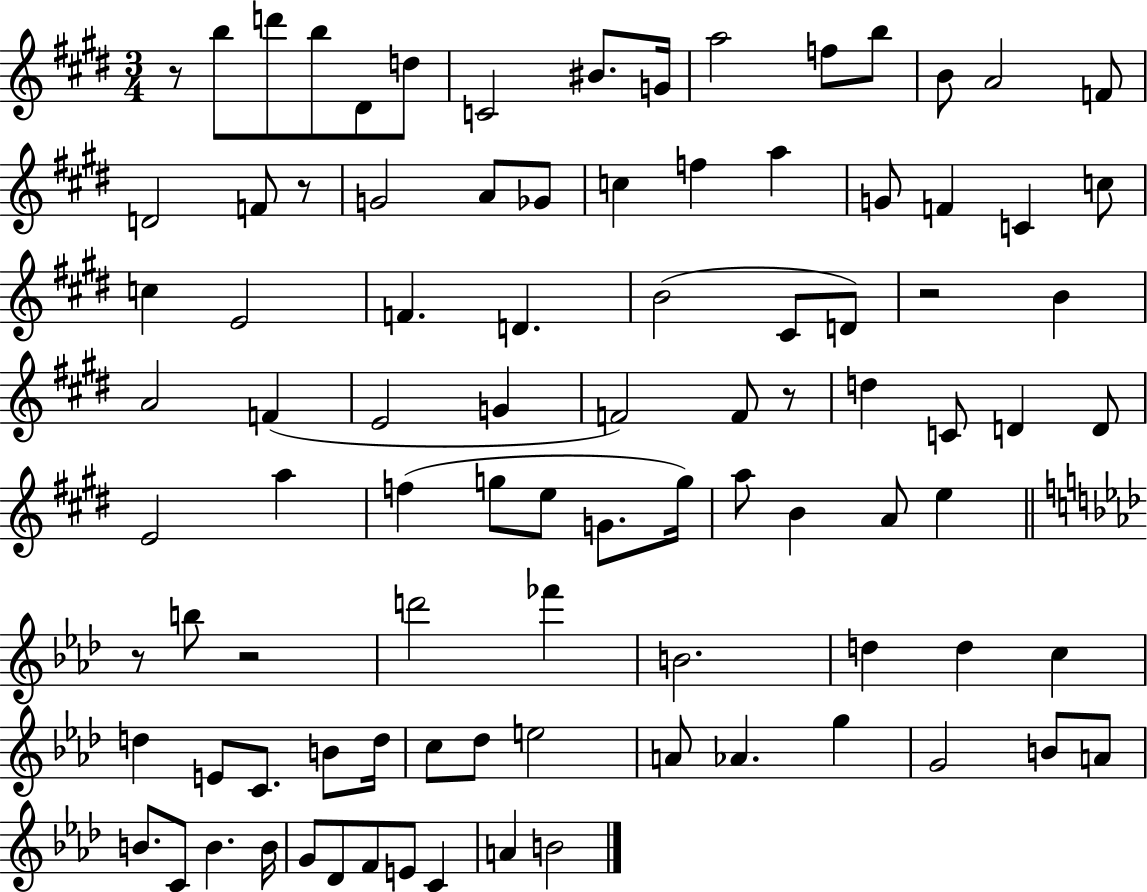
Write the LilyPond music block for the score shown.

{
  \clef treble
  \numericTimeSignature
  \time 3/4
  \key e \major
  r8 b''8 d'''8 b''8 dis'8 d''8 | c'2 bis'8. g'16 | a''2 f''8 b''8 | b'8 a'2 f'8 | \break d'2 f'8 r8 | g'2 a'8 ges'8 | c''4 f''4 a''4 | g'8 f'4 c'4 c''8 | \break c''4 e'2 | f'4. d'4. | b'2( cis'8 d'8) | r2 b'4 | \break a'2 f'4( | e'2 g'4 | f'2) f'8 r8 | d''4 c'8 d'4 d'8 | \break e'2 a''4 | f''4( g''8 e''8 g'8. g''16) | a''8 b'4 a'8 e''4 | \bar "||" \break \key aes \major r8 b''8 r2 | d'''2 fes'''4 | b'2. | d''4 d''4 c''4 | \break d''4 e'8 c'8. b'8 d''16 | c''8 des''8 e''2 | a'8 aes'4. g''4 | g'2 b'8 a'8 | \break b'8. c'8 b'4. b'16 | g'8 des'8 f'8 e'8 c'4 | a'4 b'2 | \bar "|."
}